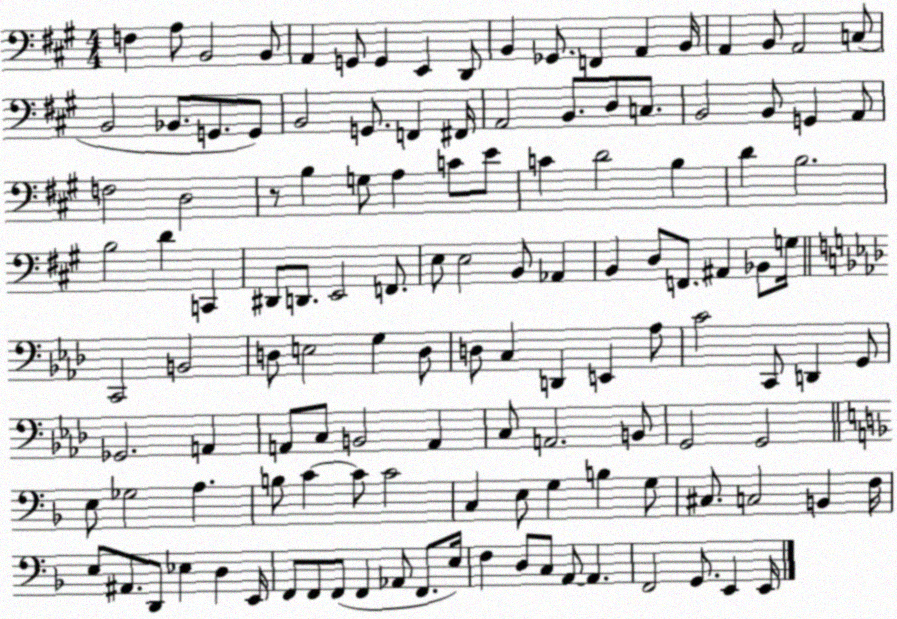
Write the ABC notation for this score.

X:1
T:
M:4/4
L:1/8
K:A clef=bass
=F,2 A, B,,4 B,, | A,,2 =G,, =G,,2 E,,2 D,, | B,,2 _G,,3/2 =F,,2 A,,2 B,,/2 | A,,2 B,, A,,4 (=C, |
B,,4 _B,,3/2 =G,,3/2 =G,,) | B,,4 =G,,3/2 =F,,2 ^F,,/2 | A,,4 B,,3/2 D, =C,3/2 | B,,4 B,, =G,,2 A,, |
=F,4 D,4 | z B,2 =G, A,2 =C E | =C2 D4 B,2 | D2 B,6 |
B,4 D2 =C,,2 | ^D,, =D,,3/2 E,,4 =F,,3/2 | E, E,4 B,, _A,,2 | B,,2 D, =F,,3/2 ^A,,2 _B,, =G,/2 ||
K:Fm clef=bass
C,,4 =B,,4 | =D, =E,4 G,2 =D, | =D, C,2 =D,,2 =E,,2 A, | C4 C,, =D,,2 G,, |
_G,,6 =A,,2 | =A,, C, =B,,4 =A,,2 | C, =A,,6 =B,, | G,,4 G,,4 ||
K:F clef=bass
E, _G,4 A,3 | =B, C2- C C4 | C,2 E, G,2 =B,2 G, | ^C,3/2 =C,4 =B,,2 F,/2 |
E, ^A,,3/2 D,, _E,2 D,2 =E,,/2 | F,, F,, (F,, F,,2 _A,, F,,3/2 E,/2) | F,2 D, C, A,,- A,,3 | F,,4 G,,3/2 E,,2 E,,/2 |]